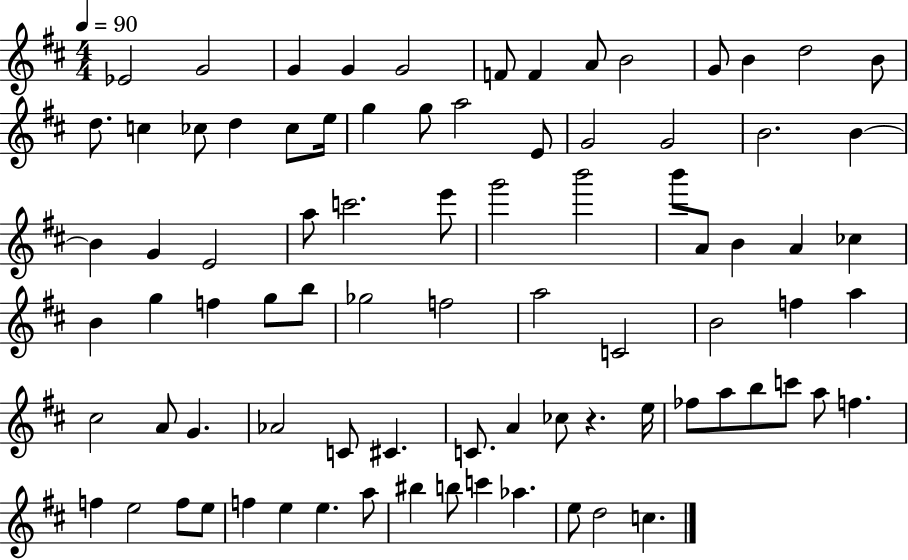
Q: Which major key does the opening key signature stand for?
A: D major